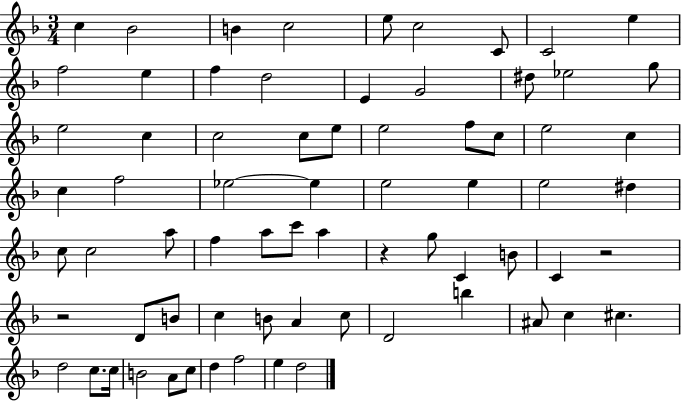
C5/q Bb4/h B4/q C5/h E5/e C5/h C4/e C4/h E5/q F5/h E5/q F5/q D5/h E4/q G4/h D#5/e Eb5/h G5/e E5/h C5/q C5/h C5/e E5/e E5/h F5/e C5/e E5/h C5/q C5/q F5/h Eb5/h Eb5/q E5/h E5/q E5/h D#5/q C5/e C5/h A5/e F5/q A5/e C6/e A5/q R/q G5/e C4/q B4/e C4/q R/h R/h D4/e B4/e C5/q B4/e A4/q C5/e D4/h B5/q A#4/e C5/q C#5/q. D5/h C5/e. C5/s B4/h A4/e C5/e D5/q F5/h E5/q D5/h